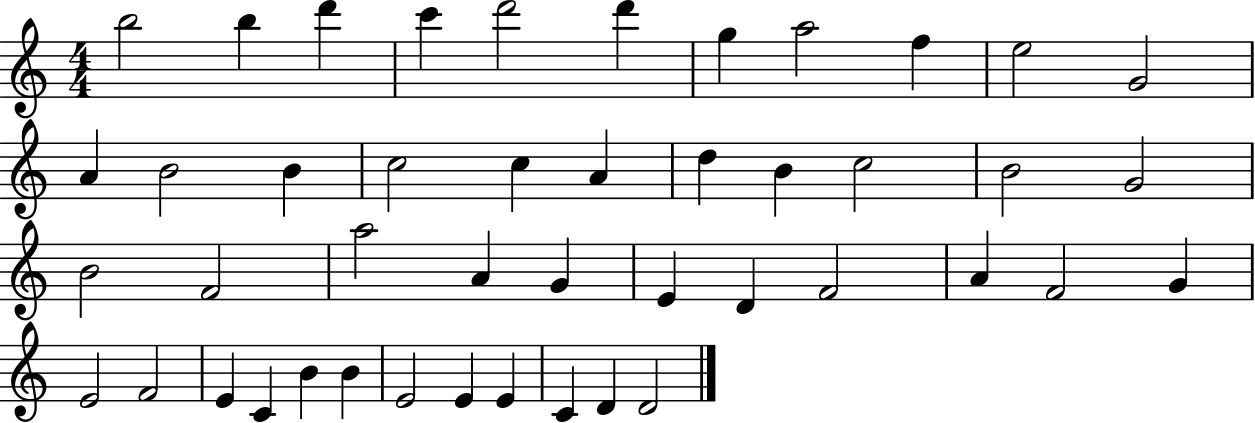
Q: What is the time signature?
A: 4/4